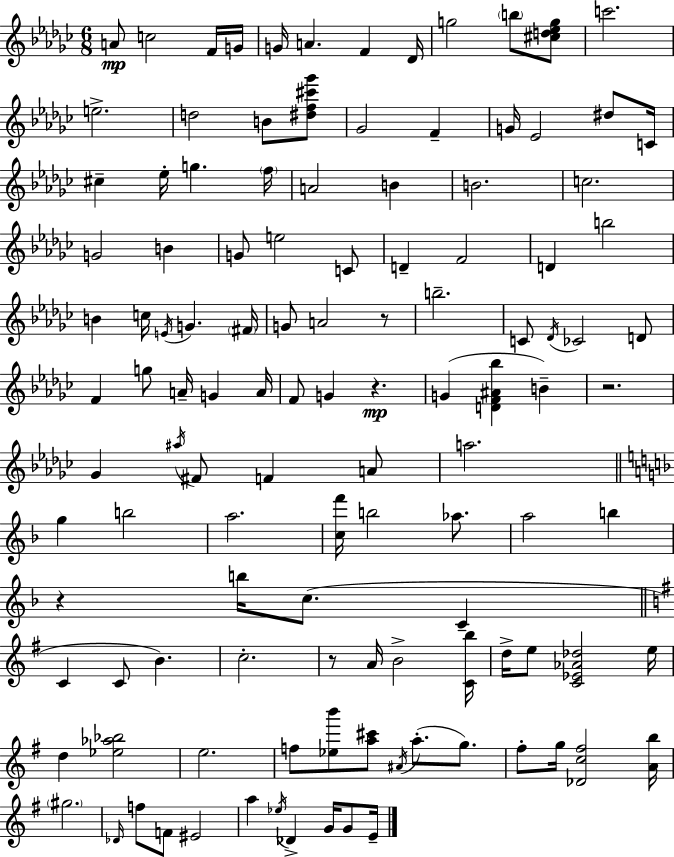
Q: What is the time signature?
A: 6/8